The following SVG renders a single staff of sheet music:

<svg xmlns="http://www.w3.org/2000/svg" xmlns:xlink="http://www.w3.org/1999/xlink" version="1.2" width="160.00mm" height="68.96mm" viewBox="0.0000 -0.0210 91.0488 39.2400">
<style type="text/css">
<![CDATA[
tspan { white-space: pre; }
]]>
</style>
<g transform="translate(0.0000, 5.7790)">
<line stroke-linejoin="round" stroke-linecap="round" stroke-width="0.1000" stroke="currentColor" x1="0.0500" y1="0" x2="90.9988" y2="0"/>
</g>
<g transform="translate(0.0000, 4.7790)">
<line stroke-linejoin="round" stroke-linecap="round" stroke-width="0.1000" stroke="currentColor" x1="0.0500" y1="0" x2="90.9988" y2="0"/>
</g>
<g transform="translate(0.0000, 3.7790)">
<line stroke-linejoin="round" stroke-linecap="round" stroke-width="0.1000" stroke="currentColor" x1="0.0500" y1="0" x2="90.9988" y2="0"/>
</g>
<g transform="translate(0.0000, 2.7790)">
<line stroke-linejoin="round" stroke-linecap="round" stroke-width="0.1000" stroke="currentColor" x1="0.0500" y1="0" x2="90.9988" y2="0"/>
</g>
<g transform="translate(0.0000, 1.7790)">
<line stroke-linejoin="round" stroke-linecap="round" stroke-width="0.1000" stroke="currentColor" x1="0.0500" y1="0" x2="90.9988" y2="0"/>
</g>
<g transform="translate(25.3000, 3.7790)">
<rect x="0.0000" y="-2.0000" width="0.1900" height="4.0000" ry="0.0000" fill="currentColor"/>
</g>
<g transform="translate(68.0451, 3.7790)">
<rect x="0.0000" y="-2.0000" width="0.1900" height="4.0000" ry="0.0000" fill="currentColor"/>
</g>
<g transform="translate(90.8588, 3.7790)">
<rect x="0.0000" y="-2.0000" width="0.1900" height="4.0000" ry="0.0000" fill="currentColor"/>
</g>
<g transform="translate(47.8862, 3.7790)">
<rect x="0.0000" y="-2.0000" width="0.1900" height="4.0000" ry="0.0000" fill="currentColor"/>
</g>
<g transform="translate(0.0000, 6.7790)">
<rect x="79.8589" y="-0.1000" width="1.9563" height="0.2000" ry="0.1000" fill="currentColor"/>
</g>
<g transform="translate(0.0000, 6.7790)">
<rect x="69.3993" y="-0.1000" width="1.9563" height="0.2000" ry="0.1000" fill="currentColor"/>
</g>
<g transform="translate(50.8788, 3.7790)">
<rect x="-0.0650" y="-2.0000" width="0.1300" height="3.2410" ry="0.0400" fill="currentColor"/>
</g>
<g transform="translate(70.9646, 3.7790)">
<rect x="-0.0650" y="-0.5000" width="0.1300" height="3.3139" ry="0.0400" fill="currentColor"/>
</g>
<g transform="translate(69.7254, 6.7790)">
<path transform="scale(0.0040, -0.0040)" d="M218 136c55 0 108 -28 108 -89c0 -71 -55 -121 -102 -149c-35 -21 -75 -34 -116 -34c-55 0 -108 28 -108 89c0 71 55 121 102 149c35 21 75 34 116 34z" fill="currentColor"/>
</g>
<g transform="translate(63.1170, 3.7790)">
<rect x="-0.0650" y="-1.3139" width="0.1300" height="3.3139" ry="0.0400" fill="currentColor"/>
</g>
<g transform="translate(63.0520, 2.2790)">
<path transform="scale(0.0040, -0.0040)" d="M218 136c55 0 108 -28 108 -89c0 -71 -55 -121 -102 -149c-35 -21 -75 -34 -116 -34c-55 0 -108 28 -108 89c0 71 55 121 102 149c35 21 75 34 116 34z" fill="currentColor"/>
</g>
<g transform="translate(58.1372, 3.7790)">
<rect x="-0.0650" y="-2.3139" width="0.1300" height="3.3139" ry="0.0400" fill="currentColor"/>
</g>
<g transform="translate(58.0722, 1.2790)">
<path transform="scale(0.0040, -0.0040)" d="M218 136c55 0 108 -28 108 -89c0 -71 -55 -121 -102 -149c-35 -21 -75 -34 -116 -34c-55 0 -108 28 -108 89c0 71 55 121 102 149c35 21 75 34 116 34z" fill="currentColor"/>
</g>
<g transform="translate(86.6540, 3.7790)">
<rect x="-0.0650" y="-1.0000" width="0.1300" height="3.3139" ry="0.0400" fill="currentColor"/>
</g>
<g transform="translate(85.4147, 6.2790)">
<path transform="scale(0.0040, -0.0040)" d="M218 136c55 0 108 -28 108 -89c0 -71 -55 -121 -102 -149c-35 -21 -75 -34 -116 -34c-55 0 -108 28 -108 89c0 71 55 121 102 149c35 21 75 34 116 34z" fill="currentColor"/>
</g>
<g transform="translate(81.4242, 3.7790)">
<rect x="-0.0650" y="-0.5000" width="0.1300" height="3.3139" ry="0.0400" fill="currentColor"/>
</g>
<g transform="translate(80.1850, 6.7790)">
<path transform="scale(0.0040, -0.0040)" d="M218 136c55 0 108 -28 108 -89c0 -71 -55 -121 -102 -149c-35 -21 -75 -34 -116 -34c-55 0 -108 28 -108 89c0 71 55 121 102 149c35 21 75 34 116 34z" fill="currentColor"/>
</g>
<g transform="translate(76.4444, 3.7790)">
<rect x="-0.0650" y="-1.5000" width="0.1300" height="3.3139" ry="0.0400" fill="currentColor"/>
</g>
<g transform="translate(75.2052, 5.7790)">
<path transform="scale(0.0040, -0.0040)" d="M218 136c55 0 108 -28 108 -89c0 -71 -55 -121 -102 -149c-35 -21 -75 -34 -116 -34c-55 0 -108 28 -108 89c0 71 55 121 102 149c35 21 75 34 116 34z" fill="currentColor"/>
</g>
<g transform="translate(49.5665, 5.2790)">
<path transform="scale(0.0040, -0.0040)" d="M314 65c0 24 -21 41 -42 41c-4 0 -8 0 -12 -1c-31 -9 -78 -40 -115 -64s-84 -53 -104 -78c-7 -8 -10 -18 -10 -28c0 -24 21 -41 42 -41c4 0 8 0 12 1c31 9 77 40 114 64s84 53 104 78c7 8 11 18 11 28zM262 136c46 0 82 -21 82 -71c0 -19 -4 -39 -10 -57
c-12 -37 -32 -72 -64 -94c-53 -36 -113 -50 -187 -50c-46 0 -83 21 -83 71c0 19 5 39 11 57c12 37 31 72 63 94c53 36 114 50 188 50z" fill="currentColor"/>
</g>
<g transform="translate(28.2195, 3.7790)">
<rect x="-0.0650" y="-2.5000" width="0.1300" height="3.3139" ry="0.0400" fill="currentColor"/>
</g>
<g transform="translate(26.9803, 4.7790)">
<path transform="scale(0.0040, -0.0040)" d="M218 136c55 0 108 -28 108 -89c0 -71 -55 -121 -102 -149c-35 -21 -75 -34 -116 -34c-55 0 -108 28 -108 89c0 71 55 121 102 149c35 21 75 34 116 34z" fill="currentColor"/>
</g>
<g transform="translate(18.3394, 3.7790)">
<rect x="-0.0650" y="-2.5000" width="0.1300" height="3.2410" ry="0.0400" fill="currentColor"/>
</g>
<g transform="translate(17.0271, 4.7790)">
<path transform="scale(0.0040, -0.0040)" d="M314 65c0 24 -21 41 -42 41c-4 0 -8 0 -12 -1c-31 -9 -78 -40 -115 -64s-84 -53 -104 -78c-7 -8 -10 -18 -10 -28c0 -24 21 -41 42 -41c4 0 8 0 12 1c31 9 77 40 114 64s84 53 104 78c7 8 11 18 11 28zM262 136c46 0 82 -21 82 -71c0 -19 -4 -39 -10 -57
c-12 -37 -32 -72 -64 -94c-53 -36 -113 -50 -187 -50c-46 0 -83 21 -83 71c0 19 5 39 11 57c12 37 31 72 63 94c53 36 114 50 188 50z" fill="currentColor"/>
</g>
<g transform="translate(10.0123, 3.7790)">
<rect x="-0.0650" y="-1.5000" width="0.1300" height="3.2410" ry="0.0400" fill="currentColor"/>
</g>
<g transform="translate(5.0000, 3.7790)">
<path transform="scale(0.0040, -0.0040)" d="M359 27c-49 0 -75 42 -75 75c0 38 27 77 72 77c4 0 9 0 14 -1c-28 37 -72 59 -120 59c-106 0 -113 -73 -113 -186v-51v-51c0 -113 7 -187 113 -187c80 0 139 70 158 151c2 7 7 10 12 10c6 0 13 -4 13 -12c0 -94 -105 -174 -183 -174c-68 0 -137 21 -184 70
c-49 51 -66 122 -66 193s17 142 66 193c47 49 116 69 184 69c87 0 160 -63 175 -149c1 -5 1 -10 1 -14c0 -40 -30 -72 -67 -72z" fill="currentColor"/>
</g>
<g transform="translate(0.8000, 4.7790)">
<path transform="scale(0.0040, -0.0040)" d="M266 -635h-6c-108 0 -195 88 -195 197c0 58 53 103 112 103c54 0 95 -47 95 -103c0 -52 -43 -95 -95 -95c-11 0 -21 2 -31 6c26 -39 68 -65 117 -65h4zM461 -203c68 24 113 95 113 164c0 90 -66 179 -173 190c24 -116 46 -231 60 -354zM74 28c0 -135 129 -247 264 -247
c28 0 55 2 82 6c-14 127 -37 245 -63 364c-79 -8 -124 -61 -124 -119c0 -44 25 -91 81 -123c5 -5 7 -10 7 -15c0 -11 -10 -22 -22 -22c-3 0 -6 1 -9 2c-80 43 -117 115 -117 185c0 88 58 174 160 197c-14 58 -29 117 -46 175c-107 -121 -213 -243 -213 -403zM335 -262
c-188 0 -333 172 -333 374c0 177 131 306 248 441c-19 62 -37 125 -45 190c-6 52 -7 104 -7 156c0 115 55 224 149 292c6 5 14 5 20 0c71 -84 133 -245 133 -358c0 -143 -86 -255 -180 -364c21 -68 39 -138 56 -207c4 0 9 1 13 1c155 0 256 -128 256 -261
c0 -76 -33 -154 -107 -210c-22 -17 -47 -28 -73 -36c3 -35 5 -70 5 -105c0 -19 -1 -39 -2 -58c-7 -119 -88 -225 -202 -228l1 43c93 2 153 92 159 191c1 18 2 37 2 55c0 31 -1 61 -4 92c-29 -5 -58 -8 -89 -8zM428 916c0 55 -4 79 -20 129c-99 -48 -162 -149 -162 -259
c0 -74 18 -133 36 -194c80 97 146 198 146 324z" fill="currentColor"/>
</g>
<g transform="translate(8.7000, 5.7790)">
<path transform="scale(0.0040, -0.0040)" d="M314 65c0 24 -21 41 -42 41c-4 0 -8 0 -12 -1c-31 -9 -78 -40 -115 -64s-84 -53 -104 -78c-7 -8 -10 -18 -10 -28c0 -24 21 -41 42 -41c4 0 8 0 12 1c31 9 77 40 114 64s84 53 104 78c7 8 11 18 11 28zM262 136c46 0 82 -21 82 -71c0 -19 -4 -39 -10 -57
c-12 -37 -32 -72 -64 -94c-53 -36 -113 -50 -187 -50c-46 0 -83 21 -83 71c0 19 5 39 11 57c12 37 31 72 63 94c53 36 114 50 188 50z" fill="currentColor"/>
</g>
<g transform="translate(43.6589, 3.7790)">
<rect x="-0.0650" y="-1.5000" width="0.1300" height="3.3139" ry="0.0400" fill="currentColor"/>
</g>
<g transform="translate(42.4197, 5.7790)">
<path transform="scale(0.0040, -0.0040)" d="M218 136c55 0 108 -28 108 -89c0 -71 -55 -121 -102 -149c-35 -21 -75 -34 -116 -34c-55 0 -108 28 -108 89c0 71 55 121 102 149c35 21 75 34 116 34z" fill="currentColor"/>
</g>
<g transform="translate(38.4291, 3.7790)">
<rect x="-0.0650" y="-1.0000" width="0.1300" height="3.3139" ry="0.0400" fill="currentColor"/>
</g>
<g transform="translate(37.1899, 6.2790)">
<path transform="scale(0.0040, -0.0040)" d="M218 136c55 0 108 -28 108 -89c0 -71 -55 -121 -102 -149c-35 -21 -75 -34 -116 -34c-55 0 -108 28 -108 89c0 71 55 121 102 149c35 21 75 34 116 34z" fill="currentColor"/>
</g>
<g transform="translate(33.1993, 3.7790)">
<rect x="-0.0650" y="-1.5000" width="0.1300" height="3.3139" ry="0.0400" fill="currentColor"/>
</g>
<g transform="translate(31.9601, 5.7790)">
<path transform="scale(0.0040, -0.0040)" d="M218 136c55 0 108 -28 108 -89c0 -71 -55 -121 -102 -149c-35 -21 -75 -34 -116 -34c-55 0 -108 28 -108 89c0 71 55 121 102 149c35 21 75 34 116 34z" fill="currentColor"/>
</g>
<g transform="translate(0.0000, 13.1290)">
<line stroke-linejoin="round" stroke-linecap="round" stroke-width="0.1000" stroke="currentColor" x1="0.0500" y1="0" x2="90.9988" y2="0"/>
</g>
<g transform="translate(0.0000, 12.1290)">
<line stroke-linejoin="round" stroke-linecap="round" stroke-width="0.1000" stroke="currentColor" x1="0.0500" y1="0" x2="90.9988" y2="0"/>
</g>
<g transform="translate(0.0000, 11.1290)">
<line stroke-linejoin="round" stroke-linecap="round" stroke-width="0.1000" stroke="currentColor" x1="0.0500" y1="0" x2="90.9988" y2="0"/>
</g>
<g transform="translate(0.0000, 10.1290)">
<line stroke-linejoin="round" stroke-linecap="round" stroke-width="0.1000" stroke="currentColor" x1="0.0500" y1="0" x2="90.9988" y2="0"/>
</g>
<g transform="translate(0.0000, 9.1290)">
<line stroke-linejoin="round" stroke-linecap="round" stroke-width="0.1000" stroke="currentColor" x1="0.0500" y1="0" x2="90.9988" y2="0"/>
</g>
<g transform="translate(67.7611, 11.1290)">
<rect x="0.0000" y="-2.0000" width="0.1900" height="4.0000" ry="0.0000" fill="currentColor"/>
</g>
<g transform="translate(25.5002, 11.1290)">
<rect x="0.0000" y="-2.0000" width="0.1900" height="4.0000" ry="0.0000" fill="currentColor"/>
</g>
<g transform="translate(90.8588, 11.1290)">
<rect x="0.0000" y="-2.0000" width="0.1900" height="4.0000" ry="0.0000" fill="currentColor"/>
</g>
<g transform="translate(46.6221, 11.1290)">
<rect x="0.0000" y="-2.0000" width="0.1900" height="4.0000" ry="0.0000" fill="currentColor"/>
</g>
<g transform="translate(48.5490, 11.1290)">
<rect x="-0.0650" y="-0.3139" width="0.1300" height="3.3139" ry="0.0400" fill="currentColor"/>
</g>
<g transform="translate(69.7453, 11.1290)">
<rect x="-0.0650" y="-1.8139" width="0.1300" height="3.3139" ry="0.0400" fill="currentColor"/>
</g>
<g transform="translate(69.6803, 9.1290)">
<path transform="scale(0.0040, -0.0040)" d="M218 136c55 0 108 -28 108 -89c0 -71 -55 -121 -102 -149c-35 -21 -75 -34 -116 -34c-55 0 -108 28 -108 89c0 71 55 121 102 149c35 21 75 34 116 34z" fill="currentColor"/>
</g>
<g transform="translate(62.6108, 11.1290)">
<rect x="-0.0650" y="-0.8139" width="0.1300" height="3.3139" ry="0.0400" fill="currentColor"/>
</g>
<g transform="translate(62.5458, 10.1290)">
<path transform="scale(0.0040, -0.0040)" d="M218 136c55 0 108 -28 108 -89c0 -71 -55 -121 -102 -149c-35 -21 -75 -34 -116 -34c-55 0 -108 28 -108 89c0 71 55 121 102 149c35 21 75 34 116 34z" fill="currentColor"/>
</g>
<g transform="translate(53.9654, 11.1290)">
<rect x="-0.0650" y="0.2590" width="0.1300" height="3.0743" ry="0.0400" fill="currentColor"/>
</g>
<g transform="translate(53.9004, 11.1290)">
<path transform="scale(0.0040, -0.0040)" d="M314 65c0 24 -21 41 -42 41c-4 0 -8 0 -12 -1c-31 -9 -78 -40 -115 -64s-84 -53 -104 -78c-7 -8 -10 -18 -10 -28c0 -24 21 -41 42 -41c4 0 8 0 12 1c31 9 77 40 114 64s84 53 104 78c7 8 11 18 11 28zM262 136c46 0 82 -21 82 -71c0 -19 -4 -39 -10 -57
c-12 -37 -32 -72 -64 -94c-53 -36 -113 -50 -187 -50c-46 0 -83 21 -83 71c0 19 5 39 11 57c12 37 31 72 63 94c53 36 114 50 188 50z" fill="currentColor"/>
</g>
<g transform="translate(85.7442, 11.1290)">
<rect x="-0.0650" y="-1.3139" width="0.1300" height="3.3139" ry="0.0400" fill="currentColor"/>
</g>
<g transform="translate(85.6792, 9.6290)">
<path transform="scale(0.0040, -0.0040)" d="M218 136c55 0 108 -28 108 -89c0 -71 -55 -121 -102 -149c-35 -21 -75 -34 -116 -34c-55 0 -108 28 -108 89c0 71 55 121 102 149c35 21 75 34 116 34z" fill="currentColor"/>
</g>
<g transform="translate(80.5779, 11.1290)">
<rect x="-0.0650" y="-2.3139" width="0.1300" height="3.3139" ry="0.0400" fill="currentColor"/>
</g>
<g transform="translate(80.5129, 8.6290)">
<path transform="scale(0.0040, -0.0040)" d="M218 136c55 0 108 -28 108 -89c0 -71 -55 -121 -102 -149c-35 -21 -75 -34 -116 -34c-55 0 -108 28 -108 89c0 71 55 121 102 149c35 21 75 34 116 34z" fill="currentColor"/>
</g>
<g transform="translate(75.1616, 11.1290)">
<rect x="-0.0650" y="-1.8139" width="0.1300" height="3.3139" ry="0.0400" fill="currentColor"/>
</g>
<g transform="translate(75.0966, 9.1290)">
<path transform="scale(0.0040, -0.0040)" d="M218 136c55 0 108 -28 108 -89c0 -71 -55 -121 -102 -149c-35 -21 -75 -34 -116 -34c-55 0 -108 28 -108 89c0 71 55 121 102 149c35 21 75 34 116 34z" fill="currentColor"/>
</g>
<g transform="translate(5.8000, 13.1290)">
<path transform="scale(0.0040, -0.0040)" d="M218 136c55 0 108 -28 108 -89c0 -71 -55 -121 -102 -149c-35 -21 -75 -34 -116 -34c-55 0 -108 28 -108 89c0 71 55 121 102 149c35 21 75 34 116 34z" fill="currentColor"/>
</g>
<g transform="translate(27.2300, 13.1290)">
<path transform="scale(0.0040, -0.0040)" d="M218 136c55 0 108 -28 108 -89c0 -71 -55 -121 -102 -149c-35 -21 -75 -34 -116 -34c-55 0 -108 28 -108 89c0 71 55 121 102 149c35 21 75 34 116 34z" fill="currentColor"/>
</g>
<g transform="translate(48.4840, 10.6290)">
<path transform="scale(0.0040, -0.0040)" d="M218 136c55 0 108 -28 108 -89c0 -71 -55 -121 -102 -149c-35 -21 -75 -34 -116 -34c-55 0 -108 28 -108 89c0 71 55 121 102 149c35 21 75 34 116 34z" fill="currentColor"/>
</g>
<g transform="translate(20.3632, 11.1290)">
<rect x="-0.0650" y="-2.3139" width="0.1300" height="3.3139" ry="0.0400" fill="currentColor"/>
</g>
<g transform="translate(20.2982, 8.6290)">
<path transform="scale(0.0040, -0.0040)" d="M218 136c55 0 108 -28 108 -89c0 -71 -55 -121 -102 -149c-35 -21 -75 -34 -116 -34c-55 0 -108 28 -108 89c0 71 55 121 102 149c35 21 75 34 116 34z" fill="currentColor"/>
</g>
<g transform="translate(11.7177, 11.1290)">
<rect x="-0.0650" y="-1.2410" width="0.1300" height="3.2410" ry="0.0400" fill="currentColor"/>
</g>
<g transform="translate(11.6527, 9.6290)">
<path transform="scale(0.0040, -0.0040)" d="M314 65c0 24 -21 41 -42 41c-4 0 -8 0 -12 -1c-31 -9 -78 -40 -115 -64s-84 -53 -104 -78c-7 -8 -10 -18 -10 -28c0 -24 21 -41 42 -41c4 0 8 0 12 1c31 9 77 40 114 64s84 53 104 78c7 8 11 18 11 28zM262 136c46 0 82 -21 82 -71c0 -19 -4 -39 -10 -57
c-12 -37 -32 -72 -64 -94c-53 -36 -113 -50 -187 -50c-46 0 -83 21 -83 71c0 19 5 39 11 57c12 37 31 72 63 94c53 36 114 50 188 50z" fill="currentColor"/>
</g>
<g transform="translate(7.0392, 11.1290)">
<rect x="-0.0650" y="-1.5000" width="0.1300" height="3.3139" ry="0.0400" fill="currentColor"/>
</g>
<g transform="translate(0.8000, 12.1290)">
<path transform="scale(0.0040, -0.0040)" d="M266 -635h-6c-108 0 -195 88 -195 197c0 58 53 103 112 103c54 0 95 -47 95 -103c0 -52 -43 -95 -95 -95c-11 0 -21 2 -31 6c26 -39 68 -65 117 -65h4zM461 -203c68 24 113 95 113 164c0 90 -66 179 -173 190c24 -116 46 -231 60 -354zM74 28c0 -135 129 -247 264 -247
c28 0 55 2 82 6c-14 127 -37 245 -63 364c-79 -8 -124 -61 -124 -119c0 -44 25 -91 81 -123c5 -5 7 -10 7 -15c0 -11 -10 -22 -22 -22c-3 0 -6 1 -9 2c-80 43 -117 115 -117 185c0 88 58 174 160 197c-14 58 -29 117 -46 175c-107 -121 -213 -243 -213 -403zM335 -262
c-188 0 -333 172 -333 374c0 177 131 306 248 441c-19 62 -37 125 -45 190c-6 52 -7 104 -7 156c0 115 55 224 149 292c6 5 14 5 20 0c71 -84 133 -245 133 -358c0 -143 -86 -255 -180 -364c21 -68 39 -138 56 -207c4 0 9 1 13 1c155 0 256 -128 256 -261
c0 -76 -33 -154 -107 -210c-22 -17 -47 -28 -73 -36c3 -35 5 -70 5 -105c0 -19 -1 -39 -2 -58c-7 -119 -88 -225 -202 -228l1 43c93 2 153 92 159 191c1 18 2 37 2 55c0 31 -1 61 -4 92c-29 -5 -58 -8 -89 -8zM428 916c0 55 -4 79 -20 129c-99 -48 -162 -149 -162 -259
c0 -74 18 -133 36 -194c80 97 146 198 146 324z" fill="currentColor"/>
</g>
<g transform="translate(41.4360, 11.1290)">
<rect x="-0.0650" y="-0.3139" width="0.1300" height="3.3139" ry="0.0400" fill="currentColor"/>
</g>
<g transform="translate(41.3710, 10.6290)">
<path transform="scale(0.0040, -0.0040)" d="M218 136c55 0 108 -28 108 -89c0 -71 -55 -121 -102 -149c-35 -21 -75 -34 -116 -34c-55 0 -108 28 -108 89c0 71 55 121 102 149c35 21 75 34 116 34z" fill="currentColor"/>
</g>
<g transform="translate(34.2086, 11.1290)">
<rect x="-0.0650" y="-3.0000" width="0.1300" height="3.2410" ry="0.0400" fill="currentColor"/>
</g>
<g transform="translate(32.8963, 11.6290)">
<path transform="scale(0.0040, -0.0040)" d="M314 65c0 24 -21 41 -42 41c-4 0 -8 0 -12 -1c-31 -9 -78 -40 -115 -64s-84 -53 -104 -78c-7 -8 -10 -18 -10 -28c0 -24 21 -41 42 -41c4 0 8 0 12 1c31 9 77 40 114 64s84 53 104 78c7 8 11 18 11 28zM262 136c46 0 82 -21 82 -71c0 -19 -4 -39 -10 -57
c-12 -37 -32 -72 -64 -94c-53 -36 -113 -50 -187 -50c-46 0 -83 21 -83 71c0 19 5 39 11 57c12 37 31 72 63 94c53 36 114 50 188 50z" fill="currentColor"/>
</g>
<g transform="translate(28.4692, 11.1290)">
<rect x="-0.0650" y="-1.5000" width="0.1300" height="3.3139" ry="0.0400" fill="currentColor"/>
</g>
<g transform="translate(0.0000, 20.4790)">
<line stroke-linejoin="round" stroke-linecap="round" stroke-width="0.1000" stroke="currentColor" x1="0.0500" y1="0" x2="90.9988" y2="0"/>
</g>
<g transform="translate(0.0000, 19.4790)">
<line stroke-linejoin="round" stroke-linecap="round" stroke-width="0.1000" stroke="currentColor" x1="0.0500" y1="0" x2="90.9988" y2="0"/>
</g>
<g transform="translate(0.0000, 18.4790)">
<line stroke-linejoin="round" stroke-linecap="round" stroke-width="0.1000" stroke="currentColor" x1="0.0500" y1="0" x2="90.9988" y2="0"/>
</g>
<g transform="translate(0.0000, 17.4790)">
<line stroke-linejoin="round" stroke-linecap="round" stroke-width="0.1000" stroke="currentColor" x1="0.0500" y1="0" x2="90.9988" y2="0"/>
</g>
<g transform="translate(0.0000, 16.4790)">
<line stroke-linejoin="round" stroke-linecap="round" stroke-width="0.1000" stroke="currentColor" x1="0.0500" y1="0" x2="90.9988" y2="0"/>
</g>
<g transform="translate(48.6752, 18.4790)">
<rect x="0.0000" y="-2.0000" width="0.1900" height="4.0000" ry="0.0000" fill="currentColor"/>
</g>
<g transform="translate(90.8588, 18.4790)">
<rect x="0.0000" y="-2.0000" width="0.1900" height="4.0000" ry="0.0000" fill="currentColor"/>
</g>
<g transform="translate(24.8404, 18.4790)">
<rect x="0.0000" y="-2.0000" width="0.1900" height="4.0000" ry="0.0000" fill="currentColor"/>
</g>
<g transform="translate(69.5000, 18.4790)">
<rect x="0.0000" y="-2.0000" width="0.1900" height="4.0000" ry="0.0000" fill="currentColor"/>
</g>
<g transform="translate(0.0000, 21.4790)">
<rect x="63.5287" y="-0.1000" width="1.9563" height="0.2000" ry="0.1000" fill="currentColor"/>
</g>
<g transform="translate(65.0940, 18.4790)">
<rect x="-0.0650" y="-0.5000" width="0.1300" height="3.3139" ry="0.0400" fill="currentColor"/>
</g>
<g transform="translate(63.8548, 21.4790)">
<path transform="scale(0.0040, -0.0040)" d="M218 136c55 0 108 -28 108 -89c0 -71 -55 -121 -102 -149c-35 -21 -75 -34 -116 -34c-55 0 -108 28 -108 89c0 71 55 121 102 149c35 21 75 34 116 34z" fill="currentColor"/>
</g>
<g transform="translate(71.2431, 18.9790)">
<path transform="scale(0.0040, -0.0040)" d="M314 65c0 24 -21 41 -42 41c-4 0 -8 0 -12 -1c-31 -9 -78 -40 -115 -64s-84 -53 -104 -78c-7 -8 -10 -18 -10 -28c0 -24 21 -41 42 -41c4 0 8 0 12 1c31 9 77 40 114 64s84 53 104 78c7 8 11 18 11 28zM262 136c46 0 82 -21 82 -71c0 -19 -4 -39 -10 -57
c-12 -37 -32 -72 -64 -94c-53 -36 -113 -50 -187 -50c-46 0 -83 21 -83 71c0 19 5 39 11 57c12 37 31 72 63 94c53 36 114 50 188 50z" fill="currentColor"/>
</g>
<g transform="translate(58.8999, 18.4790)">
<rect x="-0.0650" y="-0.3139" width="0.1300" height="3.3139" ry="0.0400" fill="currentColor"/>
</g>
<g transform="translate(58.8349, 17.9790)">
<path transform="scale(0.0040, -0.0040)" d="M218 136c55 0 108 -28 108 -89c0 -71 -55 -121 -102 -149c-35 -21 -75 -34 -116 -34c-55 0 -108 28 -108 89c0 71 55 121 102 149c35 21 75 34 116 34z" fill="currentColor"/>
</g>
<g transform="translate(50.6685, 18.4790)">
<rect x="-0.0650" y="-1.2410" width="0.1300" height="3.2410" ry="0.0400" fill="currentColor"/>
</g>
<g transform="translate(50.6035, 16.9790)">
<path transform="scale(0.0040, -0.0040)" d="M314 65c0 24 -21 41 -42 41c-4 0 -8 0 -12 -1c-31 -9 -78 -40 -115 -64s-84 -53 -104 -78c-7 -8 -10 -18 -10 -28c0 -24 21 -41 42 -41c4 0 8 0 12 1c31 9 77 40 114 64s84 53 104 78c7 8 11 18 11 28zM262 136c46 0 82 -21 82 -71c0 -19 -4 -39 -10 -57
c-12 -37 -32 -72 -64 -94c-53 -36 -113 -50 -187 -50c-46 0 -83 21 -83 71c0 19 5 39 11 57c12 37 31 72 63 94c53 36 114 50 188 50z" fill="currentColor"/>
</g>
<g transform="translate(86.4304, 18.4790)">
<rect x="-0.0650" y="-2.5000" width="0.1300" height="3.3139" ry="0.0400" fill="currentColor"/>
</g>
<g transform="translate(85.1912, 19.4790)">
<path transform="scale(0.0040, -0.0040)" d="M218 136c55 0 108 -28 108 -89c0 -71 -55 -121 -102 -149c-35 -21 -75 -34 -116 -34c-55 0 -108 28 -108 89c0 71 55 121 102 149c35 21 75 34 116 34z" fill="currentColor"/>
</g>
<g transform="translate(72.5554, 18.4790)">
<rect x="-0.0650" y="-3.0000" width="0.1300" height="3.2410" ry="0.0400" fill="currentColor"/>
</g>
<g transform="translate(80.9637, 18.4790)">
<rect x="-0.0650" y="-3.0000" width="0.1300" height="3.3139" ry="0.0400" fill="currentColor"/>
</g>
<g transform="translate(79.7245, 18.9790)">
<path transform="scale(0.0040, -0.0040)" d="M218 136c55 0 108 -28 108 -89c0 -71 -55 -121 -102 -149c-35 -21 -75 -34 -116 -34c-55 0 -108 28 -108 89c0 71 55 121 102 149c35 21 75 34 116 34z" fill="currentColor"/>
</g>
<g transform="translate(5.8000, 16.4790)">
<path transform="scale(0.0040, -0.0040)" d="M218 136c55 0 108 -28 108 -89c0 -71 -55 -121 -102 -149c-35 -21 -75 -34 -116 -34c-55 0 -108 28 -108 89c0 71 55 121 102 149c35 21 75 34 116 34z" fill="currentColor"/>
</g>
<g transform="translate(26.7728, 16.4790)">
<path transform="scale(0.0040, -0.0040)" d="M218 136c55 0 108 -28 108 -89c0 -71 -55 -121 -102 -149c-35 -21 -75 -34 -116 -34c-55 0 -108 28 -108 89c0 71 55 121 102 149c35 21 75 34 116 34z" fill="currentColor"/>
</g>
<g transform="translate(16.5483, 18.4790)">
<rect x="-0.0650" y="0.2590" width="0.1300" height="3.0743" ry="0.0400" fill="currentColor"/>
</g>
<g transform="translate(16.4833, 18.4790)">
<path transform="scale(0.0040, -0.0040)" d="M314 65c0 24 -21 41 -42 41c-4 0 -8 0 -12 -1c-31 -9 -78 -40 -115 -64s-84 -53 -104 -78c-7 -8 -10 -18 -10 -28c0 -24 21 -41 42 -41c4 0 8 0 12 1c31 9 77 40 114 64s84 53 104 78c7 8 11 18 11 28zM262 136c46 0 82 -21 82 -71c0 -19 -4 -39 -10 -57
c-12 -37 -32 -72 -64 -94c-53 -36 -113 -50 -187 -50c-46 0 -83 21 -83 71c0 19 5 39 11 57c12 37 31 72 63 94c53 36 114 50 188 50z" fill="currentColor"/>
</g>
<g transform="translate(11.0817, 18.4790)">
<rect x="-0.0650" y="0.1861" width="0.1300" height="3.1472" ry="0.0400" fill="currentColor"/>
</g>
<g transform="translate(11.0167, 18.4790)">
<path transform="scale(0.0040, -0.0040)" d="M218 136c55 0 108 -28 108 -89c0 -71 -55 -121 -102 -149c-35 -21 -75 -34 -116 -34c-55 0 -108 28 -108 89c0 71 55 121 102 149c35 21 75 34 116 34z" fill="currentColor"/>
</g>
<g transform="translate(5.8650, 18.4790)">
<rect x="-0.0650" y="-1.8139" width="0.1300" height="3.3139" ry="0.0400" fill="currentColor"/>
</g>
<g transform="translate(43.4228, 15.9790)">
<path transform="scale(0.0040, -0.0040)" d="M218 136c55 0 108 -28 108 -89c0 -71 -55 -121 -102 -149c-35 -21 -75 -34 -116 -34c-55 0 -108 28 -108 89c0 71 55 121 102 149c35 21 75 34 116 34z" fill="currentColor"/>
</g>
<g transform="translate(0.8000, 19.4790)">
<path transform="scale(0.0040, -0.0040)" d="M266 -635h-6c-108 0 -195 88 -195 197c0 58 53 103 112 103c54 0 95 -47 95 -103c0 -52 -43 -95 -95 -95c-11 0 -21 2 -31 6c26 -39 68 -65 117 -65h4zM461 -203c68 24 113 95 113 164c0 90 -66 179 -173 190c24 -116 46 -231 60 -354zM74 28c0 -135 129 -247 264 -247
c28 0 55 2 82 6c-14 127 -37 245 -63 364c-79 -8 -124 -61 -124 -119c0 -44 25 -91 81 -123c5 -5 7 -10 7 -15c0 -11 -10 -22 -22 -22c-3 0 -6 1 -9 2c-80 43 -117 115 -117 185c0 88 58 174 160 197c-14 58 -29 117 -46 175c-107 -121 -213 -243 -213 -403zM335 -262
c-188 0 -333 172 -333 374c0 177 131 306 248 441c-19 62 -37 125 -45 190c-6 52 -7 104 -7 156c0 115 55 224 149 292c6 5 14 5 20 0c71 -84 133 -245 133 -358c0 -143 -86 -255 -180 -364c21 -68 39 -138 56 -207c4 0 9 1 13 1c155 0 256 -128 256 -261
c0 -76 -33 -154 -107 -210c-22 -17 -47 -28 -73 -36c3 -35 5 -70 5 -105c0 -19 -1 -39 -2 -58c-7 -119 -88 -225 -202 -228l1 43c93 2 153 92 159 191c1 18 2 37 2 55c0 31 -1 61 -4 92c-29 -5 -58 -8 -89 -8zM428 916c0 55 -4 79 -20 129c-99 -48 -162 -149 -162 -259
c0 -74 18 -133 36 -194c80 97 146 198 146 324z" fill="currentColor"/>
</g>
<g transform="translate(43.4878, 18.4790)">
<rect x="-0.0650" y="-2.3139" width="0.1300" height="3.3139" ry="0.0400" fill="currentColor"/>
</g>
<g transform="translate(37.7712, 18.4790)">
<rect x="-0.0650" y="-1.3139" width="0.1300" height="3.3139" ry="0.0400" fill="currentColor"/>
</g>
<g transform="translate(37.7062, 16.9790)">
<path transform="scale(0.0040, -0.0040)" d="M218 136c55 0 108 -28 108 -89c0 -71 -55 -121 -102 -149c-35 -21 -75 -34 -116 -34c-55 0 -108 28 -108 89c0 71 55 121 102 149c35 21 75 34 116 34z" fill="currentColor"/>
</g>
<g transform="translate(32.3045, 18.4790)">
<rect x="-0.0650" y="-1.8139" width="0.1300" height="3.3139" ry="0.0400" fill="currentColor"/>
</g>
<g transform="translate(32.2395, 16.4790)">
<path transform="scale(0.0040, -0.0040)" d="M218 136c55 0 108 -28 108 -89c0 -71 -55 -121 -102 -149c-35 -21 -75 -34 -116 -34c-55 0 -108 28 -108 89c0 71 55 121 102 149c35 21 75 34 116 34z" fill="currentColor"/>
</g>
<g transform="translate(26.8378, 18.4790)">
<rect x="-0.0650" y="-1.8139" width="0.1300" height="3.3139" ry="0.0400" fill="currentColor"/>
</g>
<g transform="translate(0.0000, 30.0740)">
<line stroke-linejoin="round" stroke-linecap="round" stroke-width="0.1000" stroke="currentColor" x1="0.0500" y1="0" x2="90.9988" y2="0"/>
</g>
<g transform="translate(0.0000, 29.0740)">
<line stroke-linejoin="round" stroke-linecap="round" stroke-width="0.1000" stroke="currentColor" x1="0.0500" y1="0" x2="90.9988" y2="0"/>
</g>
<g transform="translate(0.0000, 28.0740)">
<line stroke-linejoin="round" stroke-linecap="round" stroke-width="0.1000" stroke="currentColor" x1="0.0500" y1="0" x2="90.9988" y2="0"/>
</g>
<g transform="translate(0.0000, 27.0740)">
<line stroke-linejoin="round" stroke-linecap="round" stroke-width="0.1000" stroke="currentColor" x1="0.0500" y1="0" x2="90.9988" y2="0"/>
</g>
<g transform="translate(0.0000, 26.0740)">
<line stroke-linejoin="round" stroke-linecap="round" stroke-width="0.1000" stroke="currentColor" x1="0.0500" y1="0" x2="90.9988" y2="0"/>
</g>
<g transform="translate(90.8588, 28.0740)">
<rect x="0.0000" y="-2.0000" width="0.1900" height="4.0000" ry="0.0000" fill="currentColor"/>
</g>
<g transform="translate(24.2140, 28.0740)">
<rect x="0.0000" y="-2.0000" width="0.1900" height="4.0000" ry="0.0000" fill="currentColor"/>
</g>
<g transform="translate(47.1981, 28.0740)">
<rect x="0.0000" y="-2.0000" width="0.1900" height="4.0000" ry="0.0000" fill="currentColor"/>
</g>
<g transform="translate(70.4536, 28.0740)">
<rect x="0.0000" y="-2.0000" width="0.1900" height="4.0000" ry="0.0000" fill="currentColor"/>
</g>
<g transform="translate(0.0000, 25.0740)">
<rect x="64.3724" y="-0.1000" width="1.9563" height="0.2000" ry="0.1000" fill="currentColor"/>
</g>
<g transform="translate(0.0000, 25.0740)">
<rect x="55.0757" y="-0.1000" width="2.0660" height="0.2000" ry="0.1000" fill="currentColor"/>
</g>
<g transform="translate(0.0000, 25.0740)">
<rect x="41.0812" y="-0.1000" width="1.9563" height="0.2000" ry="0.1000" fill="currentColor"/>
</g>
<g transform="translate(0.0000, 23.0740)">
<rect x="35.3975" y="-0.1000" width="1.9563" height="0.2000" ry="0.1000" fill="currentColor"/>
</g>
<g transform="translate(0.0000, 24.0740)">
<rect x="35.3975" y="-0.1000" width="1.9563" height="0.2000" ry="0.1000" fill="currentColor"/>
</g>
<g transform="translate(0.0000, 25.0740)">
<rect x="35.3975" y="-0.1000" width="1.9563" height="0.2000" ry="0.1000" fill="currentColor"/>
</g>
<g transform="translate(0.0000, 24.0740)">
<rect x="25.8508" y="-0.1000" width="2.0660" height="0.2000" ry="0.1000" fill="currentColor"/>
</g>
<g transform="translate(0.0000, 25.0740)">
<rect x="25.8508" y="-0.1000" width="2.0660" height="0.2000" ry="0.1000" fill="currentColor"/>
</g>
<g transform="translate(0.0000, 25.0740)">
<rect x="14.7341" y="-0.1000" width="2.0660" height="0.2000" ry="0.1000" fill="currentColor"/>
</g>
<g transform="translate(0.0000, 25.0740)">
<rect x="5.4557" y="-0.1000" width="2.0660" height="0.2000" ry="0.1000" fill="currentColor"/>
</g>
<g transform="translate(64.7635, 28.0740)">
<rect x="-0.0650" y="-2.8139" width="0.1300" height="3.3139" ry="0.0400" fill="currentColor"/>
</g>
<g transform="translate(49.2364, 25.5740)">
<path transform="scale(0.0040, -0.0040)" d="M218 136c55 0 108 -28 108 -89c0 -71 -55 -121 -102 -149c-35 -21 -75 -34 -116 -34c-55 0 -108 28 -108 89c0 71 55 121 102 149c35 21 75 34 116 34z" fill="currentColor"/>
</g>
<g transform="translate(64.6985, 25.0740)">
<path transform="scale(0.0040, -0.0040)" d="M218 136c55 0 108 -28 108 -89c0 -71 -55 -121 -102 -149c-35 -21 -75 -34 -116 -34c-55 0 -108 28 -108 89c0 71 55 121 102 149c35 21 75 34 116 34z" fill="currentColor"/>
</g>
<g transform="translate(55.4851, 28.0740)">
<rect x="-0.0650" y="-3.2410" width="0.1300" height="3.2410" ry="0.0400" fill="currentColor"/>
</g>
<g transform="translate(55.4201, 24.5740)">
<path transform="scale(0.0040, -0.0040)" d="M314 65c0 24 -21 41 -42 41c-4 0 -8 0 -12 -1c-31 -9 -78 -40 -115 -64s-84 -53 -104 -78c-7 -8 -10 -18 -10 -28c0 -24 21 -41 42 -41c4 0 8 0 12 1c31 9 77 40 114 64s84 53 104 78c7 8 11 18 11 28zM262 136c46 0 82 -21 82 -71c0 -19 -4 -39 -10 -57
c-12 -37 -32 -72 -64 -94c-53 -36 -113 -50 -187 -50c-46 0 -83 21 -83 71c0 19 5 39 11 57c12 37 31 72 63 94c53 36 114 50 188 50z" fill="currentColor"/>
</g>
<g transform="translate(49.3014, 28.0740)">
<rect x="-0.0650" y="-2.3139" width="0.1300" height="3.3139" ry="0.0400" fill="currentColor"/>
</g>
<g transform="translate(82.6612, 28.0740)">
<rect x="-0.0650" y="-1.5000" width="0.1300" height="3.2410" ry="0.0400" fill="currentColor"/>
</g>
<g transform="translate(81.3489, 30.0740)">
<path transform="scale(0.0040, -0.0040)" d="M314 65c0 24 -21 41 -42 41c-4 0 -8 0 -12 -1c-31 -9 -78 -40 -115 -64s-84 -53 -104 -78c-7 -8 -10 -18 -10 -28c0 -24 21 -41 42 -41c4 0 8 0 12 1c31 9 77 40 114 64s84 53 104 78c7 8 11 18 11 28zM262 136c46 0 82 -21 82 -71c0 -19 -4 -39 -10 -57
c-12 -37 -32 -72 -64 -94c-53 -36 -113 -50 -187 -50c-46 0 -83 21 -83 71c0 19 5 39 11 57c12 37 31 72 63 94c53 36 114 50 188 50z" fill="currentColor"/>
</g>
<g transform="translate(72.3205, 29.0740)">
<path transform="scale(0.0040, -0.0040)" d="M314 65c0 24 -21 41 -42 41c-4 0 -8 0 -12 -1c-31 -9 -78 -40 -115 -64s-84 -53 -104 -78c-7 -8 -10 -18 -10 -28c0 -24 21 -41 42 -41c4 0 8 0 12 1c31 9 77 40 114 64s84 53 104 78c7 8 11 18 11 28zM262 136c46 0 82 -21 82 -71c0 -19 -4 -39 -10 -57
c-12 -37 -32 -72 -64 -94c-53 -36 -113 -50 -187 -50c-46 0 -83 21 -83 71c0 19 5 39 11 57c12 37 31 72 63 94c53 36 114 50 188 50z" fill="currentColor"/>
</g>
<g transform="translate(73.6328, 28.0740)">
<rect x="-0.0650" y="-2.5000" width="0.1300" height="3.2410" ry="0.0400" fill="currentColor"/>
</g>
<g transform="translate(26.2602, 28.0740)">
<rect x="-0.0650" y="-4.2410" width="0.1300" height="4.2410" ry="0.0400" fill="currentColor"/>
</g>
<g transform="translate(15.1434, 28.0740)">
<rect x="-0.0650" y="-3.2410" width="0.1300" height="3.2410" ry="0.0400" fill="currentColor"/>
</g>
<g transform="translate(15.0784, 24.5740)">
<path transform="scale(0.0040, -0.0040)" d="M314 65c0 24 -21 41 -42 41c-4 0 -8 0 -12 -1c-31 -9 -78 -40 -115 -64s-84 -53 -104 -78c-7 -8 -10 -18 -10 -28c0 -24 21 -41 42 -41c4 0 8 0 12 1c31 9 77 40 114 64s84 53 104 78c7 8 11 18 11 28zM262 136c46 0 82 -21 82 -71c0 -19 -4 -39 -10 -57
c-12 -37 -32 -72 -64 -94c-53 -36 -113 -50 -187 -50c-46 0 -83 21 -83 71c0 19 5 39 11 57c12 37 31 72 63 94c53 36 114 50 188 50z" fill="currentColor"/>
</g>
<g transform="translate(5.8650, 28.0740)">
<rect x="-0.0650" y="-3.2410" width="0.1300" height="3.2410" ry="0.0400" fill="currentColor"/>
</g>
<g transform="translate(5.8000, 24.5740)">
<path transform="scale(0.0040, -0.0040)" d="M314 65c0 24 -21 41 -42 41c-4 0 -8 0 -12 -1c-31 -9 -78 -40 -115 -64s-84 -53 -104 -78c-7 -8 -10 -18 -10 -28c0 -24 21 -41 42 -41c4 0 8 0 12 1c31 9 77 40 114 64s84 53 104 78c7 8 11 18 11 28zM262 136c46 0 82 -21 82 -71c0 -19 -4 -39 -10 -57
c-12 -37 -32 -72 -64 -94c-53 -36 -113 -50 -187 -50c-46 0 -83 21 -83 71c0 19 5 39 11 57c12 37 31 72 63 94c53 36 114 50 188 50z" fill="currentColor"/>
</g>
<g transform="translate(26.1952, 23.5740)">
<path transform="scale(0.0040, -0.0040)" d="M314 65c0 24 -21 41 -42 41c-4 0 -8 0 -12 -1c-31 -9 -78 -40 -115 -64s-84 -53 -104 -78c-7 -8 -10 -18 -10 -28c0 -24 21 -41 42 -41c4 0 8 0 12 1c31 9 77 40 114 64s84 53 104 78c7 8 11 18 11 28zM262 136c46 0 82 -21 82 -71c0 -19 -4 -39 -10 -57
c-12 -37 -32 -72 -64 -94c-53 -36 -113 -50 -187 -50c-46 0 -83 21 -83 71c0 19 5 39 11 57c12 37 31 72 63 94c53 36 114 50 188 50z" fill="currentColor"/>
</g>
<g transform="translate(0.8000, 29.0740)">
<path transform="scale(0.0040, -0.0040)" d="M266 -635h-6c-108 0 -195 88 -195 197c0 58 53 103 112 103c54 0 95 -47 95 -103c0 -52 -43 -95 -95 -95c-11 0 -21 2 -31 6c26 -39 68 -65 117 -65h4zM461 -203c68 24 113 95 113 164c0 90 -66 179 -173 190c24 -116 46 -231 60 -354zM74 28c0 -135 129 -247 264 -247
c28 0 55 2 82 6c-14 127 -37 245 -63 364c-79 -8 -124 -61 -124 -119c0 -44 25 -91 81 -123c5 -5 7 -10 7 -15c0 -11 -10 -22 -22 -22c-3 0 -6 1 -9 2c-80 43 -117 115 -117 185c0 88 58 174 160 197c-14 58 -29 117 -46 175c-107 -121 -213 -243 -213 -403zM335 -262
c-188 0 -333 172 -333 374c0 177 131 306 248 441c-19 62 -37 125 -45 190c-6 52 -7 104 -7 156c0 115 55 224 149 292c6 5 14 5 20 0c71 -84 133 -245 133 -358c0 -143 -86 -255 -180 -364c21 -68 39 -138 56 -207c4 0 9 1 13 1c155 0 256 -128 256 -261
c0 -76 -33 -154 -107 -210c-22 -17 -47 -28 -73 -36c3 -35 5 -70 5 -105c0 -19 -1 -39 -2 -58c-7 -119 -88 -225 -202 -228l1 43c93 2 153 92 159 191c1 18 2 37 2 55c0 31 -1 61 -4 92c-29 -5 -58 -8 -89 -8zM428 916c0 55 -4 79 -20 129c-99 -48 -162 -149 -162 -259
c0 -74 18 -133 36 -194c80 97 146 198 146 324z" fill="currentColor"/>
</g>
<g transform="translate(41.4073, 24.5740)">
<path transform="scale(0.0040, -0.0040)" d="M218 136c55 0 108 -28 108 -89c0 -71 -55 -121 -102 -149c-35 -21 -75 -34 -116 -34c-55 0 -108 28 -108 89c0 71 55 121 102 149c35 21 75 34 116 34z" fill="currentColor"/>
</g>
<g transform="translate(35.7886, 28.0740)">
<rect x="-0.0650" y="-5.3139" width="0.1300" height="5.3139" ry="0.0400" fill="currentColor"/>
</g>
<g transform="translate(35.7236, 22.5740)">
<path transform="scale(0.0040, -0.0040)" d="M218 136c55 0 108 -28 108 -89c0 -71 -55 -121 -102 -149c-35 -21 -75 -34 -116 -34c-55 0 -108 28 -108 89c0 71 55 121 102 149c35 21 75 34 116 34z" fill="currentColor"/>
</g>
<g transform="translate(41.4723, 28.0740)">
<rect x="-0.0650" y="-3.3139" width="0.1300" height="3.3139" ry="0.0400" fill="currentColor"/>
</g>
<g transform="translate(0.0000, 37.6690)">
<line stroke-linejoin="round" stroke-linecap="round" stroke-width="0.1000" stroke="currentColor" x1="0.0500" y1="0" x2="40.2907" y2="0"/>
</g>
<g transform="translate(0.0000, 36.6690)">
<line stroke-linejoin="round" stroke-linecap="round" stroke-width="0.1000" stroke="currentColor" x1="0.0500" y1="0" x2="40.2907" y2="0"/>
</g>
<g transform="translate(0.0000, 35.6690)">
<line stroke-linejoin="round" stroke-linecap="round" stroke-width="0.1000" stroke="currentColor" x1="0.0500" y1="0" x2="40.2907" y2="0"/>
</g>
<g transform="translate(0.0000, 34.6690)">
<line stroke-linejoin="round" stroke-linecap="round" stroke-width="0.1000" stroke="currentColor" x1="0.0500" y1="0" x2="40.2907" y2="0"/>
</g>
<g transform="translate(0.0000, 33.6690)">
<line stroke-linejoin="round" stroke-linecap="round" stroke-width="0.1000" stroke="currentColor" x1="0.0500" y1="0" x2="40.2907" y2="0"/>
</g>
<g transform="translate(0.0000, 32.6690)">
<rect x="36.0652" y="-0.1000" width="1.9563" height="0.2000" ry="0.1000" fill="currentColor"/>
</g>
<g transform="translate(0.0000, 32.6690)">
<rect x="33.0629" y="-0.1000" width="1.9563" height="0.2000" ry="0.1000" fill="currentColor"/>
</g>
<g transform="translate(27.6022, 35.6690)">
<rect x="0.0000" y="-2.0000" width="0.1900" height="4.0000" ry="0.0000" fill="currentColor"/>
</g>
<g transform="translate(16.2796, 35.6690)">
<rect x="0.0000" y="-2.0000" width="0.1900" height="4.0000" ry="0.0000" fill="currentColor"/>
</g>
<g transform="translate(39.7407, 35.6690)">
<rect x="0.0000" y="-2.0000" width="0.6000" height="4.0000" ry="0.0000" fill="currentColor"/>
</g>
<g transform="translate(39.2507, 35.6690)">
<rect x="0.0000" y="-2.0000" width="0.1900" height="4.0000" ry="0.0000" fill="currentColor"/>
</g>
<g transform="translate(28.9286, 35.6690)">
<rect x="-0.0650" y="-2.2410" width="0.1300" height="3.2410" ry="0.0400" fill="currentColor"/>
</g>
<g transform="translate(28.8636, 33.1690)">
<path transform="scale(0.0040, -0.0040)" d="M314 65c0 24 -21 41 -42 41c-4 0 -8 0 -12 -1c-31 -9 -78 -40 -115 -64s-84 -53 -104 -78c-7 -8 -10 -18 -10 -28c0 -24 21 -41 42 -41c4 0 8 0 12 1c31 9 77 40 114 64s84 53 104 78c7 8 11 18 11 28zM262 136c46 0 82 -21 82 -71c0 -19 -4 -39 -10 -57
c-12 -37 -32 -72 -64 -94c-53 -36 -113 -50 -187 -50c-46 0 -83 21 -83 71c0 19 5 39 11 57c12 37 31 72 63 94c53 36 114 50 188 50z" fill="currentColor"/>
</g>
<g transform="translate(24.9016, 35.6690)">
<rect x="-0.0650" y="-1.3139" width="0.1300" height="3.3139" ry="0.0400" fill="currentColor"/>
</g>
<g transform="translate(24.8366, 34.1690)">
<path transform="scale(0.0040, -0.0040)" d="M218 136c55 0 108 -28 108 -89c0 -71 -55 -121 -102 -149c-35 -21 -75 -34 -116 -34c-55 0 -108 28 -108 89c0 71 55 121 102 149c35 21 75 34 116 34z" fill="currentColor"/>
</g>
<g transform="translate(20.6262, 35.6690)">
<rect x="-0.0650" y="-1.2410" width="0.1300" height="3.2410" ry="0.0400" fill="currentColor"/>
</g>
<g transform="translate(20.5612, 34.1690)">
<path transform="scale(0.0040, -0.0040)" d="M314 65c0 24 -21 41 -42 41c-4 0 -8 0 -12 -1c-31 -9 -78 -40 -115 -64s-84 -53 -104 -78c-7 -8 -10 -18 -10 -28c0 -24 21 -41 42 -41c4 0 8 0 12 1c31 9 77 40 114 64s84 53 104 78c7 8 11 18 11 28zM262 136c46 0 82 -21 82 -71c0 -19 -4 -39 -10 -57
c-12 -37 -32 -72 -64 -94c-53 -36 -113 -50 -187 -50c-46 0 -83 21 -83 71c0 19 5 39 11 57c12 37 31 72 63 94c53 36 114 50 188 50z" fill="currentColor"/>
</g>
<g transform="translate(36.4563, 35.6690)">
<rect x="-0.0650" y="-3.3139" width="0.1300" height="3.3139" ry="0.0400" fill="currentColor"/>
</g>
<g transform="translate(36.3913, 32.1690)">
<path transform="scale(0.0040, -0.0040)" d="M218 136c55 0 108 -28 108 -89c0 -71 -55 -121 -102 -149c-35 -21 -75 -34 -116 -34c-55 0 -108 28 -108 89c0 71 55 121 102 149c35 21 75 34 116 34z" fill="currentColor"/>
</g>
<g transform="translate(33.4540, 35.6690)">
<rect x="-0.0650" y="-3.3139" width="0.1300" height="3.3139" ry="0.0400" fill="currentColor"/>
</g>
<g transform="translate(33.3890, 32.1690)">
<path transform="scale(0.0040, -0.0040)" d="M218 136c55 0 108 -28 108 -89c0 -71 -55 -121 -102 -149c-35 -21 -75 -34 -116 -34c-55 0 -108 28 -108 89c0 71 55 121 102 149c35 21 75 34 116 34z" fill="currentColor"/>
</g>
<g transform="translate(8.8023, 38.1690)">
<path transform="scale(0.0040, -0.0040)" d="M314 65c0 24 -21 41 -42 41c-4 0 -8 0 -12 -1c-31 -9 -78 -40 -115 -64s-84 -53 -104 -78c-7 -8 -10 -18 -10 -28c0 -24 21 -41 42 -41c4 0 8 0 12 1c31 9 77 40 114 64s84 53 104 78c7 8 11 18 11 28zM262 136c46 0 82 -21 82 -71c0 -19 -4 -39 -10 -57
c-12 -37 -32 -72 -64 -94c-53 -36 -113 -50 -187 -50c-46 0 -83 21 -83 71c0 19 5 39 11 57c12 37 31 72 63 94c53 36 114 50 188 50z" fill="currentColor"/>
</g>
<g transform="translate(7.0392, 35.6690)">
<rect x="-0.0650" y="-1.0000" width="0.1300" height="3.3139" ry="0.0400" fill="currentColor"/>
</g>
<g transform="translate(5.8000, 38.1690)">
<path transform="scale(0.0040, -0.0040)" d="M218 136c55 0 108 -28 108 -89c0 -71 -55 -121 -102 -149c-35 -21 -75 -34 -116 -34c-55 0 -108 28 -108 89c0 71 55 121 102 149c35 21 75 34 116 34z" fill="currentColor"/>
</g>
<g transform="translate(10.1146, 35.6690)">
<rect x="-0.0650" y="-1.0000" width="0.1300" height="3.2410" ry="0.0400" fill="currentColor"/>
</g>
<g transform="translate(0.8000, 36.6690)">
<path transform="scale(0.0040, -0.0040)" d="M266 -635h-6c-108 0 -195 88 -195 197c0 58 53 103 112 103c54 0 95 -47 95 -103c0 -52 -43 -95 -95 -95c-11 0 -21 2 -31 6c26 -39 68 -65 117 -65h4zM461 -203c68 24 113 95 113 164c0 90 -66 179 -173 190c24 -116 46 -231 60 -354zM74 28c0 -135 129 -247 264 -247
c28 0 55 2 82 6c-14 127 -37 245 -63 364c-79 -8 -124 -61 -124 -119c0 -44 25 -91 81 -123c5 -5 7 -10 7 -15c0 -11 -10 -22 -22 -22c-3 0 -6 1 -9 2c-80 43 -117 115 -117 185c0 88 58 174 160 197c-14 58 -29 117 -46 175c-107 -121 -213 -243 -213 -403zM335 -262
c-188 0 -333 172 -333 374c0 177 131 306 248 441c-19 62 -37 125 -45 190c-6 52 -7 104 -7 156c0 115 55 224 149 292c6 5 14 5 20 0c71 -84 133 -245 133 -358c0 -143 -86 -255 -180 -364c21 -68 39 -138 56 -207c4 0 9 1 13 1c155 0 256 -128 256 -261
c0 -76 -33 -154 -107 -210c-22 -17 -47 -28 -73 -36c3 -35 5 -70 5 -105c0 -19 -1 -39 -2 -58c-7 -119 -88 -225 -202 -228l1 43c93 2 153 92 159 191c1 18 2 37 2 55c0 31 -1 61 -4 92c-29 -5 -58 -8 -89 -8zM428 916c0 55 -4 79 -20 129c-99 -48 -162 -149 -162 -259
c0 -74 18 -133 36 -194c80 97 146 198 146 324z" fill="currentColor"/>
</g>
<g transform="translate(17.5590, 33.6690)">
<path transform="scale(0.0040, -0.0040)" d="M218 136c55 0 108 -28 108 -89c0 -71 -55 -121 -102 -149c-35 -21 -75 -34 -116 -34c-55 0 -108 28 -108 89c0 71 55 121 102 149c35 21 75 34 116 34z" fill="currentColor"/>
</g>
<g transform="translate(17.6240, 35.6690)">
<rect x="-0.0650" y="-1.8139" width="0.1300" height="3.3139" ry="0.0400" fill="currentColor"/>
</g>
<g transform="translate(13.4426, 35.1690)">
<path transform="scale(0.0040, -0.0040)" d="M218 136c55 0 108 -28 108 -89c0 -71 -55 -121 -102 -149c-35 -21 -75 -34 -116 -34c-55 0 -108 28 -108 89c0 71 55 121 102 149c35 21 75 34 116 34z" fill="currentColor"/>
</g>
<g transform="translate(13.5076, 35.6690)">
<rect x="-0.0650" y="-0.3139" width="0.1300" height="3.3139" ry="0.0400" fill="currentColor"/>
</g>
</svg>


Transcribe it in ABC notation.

X:1
T:
M:C
L:1/8
K:C
E4 G4 | G2 E2 D2 E2 | F4 g2 e2 | C2 E2 C2 D2 |
E2 e4 g2 | E2 A4 c2 | c2 B4 d2 | f2 f2 g2 e2 |
f2 B2 B4 | f2 f2 e2 g2 | e4 c2 C2 | A4 A2 G2 |
b4 b4 | d'4 f'2 b2 | g2 b4 a2 | G4 E4 |
D2 D4 c2 | f2 e4 e2 | g4 b2 b2 |]